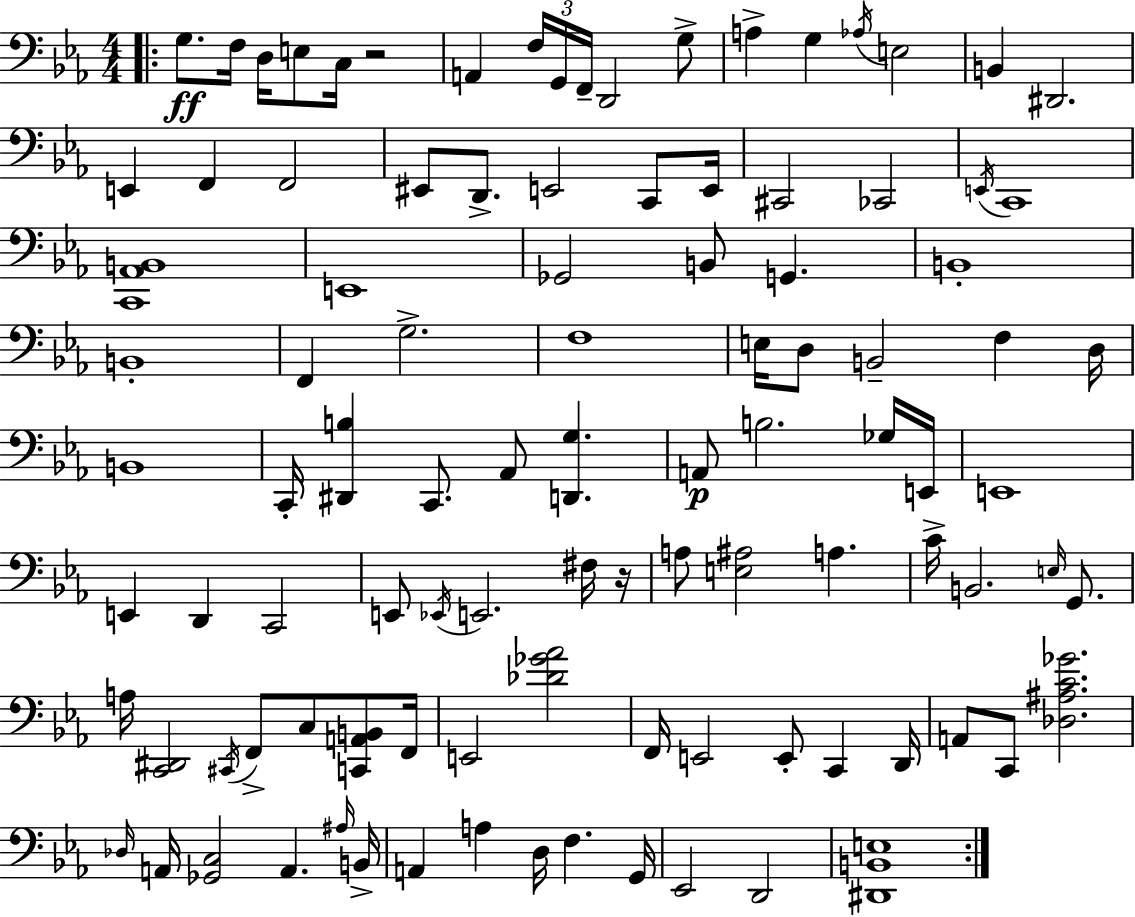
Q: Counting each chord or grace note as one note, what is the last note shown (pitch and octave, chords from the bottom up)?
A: [D#2,B2,E3]